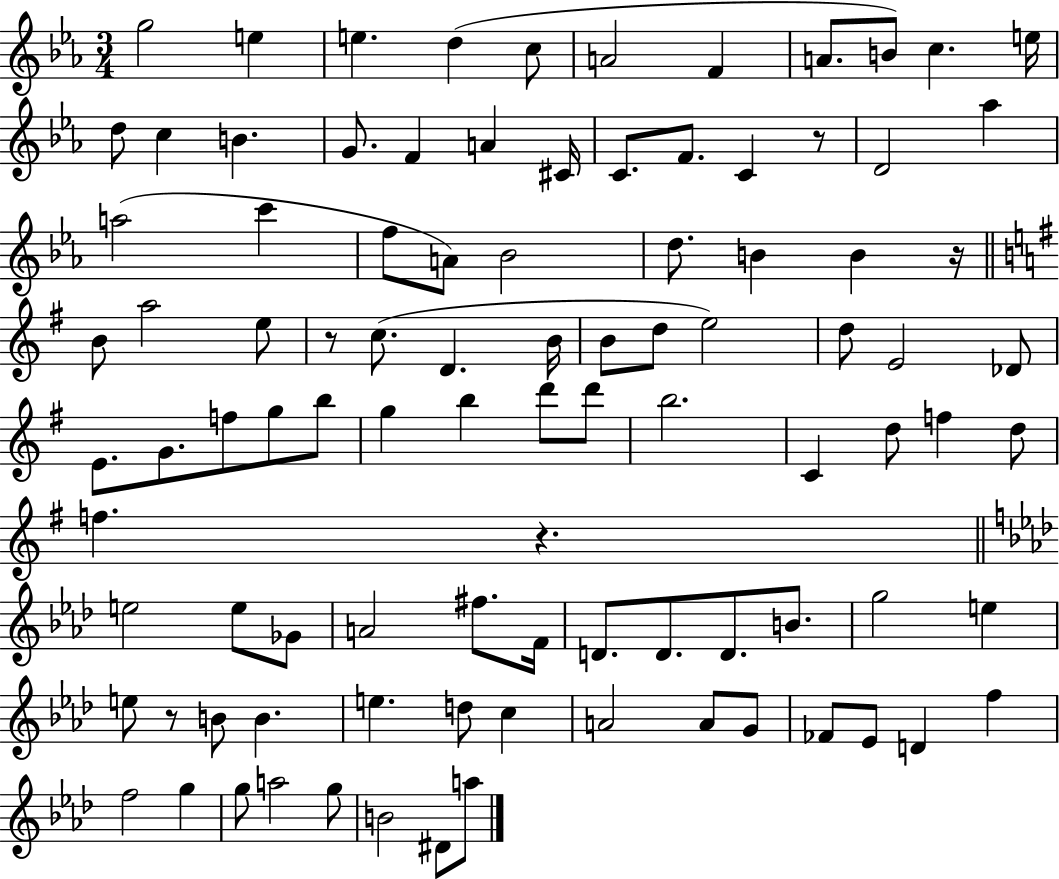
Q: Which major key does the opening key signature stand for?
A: Eb major